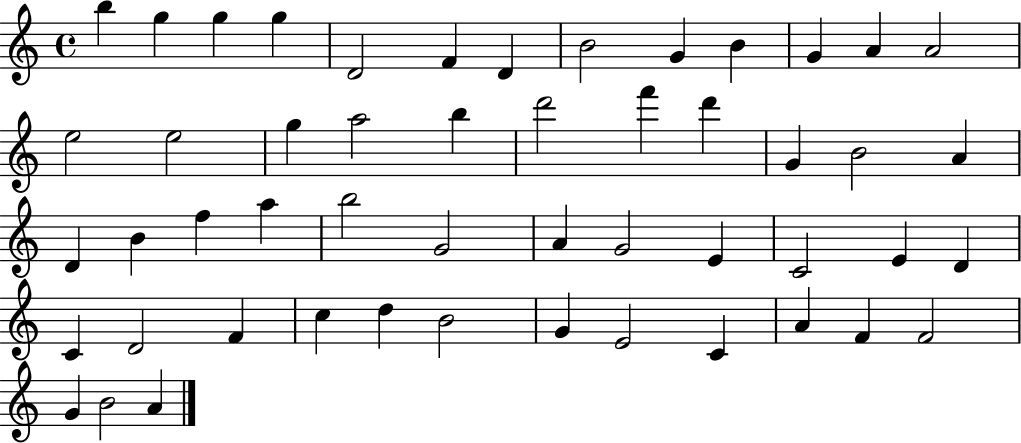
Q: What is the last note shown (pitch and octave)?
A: A4